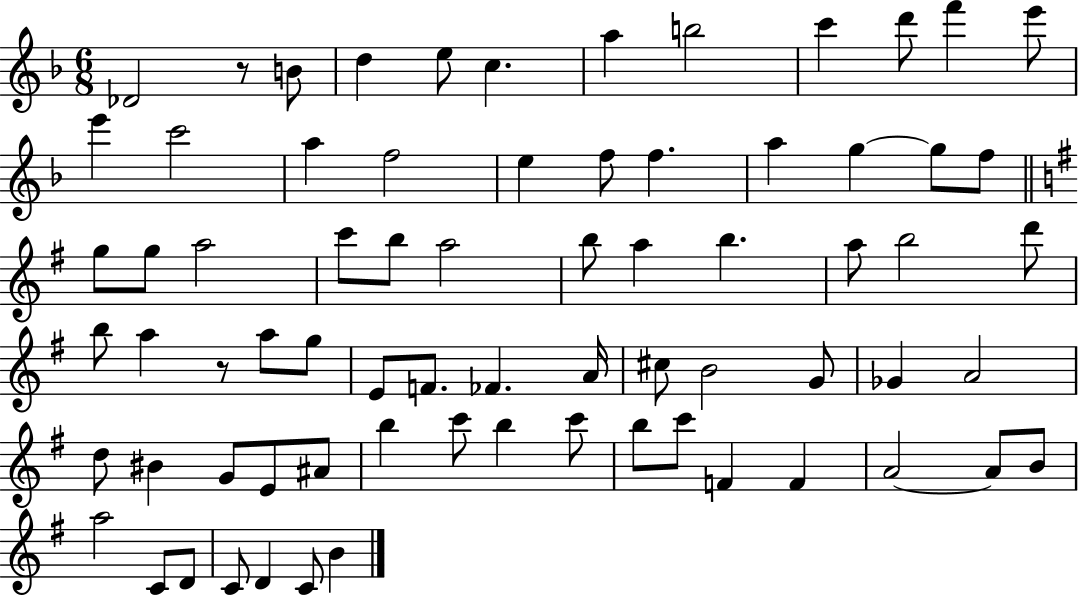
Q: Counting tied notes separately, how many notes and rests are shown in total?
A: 72